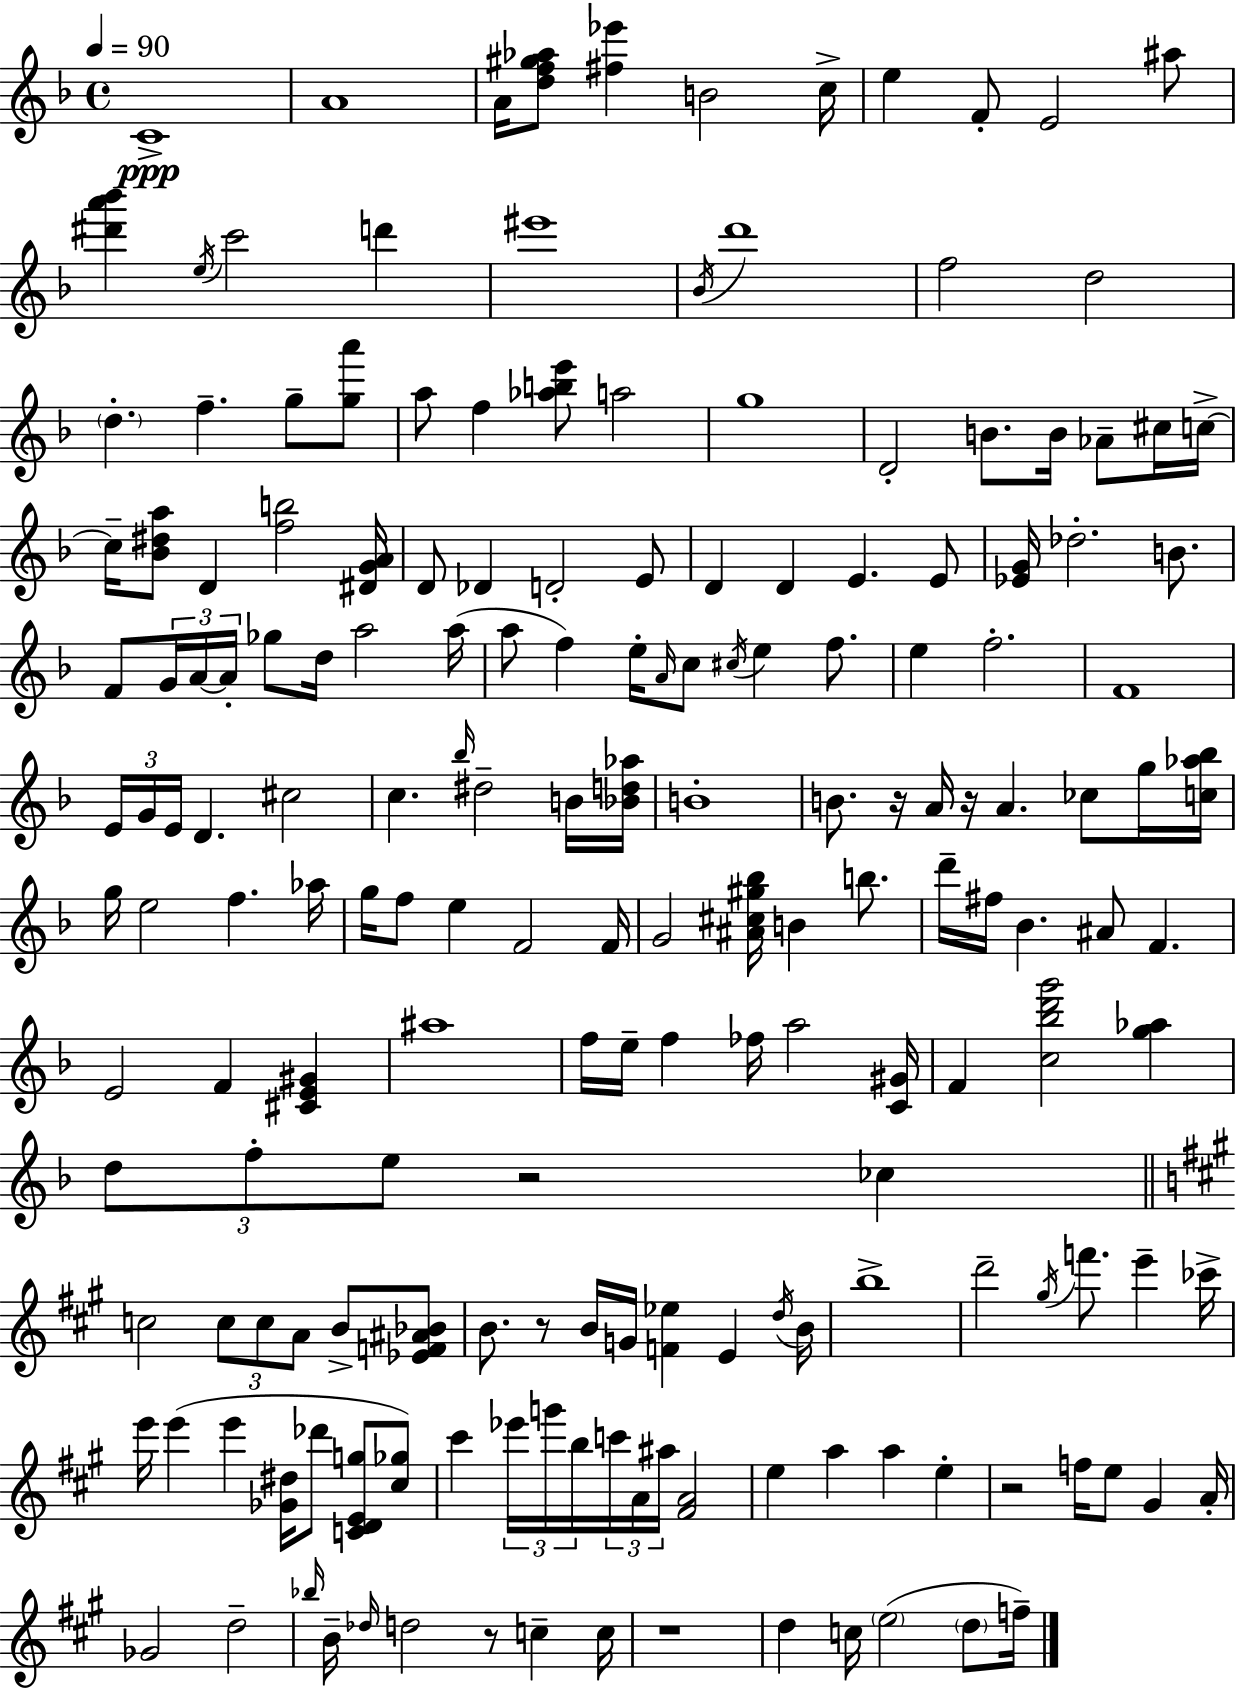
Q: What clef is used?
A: treble